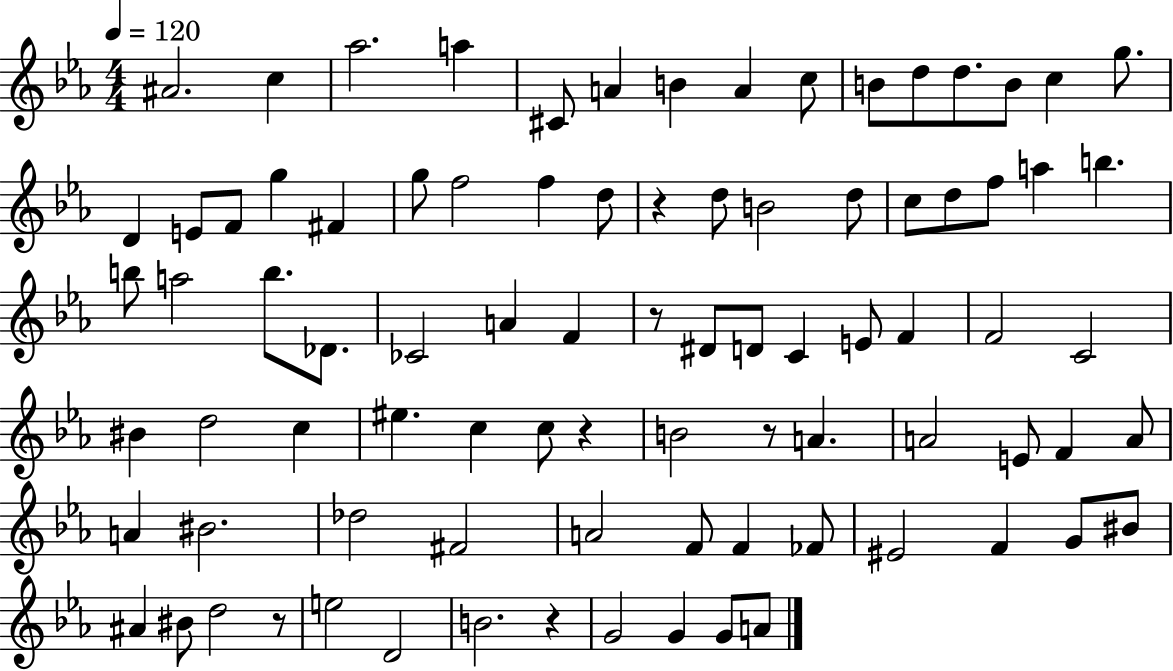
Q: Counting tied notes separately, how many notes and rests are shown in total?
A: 86